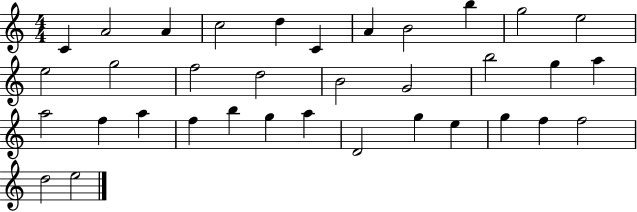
{
  \clef treble
  \numericTimeSignature
  \time 4/4
  \key c \major
  c'4 a'2 a'4 | c''2 d''4 c'4 | a'4 b'2 b''4 | g''2 e''2 | \break e''2 g''2 | f''2 d''2 | b'2 g'2 | b''2 g''4 a''4 | \break a''2 f''4 a''4 | f''4 b''4 g''4 a''4 | d'2 g''4 e''4 | g''4 f''4 f''2 | \break d''2 e''2 | \bar "|."
}